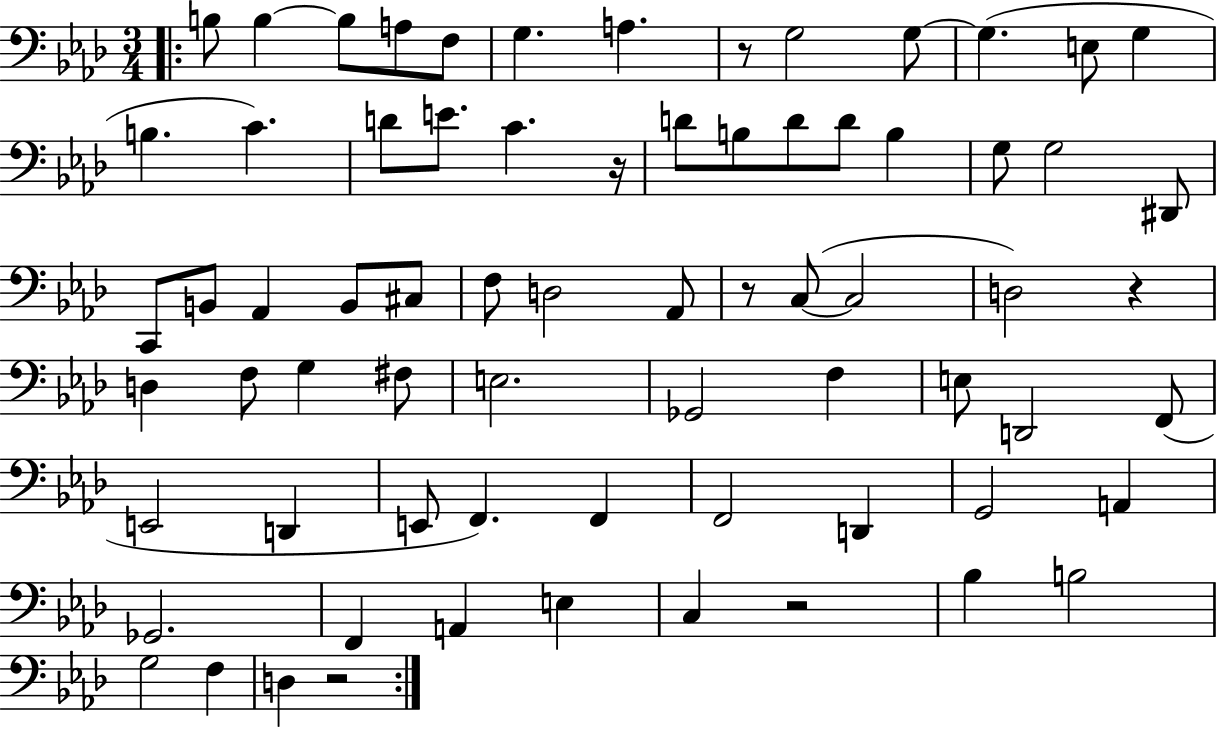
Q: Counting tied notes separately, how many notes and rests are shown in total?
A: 71